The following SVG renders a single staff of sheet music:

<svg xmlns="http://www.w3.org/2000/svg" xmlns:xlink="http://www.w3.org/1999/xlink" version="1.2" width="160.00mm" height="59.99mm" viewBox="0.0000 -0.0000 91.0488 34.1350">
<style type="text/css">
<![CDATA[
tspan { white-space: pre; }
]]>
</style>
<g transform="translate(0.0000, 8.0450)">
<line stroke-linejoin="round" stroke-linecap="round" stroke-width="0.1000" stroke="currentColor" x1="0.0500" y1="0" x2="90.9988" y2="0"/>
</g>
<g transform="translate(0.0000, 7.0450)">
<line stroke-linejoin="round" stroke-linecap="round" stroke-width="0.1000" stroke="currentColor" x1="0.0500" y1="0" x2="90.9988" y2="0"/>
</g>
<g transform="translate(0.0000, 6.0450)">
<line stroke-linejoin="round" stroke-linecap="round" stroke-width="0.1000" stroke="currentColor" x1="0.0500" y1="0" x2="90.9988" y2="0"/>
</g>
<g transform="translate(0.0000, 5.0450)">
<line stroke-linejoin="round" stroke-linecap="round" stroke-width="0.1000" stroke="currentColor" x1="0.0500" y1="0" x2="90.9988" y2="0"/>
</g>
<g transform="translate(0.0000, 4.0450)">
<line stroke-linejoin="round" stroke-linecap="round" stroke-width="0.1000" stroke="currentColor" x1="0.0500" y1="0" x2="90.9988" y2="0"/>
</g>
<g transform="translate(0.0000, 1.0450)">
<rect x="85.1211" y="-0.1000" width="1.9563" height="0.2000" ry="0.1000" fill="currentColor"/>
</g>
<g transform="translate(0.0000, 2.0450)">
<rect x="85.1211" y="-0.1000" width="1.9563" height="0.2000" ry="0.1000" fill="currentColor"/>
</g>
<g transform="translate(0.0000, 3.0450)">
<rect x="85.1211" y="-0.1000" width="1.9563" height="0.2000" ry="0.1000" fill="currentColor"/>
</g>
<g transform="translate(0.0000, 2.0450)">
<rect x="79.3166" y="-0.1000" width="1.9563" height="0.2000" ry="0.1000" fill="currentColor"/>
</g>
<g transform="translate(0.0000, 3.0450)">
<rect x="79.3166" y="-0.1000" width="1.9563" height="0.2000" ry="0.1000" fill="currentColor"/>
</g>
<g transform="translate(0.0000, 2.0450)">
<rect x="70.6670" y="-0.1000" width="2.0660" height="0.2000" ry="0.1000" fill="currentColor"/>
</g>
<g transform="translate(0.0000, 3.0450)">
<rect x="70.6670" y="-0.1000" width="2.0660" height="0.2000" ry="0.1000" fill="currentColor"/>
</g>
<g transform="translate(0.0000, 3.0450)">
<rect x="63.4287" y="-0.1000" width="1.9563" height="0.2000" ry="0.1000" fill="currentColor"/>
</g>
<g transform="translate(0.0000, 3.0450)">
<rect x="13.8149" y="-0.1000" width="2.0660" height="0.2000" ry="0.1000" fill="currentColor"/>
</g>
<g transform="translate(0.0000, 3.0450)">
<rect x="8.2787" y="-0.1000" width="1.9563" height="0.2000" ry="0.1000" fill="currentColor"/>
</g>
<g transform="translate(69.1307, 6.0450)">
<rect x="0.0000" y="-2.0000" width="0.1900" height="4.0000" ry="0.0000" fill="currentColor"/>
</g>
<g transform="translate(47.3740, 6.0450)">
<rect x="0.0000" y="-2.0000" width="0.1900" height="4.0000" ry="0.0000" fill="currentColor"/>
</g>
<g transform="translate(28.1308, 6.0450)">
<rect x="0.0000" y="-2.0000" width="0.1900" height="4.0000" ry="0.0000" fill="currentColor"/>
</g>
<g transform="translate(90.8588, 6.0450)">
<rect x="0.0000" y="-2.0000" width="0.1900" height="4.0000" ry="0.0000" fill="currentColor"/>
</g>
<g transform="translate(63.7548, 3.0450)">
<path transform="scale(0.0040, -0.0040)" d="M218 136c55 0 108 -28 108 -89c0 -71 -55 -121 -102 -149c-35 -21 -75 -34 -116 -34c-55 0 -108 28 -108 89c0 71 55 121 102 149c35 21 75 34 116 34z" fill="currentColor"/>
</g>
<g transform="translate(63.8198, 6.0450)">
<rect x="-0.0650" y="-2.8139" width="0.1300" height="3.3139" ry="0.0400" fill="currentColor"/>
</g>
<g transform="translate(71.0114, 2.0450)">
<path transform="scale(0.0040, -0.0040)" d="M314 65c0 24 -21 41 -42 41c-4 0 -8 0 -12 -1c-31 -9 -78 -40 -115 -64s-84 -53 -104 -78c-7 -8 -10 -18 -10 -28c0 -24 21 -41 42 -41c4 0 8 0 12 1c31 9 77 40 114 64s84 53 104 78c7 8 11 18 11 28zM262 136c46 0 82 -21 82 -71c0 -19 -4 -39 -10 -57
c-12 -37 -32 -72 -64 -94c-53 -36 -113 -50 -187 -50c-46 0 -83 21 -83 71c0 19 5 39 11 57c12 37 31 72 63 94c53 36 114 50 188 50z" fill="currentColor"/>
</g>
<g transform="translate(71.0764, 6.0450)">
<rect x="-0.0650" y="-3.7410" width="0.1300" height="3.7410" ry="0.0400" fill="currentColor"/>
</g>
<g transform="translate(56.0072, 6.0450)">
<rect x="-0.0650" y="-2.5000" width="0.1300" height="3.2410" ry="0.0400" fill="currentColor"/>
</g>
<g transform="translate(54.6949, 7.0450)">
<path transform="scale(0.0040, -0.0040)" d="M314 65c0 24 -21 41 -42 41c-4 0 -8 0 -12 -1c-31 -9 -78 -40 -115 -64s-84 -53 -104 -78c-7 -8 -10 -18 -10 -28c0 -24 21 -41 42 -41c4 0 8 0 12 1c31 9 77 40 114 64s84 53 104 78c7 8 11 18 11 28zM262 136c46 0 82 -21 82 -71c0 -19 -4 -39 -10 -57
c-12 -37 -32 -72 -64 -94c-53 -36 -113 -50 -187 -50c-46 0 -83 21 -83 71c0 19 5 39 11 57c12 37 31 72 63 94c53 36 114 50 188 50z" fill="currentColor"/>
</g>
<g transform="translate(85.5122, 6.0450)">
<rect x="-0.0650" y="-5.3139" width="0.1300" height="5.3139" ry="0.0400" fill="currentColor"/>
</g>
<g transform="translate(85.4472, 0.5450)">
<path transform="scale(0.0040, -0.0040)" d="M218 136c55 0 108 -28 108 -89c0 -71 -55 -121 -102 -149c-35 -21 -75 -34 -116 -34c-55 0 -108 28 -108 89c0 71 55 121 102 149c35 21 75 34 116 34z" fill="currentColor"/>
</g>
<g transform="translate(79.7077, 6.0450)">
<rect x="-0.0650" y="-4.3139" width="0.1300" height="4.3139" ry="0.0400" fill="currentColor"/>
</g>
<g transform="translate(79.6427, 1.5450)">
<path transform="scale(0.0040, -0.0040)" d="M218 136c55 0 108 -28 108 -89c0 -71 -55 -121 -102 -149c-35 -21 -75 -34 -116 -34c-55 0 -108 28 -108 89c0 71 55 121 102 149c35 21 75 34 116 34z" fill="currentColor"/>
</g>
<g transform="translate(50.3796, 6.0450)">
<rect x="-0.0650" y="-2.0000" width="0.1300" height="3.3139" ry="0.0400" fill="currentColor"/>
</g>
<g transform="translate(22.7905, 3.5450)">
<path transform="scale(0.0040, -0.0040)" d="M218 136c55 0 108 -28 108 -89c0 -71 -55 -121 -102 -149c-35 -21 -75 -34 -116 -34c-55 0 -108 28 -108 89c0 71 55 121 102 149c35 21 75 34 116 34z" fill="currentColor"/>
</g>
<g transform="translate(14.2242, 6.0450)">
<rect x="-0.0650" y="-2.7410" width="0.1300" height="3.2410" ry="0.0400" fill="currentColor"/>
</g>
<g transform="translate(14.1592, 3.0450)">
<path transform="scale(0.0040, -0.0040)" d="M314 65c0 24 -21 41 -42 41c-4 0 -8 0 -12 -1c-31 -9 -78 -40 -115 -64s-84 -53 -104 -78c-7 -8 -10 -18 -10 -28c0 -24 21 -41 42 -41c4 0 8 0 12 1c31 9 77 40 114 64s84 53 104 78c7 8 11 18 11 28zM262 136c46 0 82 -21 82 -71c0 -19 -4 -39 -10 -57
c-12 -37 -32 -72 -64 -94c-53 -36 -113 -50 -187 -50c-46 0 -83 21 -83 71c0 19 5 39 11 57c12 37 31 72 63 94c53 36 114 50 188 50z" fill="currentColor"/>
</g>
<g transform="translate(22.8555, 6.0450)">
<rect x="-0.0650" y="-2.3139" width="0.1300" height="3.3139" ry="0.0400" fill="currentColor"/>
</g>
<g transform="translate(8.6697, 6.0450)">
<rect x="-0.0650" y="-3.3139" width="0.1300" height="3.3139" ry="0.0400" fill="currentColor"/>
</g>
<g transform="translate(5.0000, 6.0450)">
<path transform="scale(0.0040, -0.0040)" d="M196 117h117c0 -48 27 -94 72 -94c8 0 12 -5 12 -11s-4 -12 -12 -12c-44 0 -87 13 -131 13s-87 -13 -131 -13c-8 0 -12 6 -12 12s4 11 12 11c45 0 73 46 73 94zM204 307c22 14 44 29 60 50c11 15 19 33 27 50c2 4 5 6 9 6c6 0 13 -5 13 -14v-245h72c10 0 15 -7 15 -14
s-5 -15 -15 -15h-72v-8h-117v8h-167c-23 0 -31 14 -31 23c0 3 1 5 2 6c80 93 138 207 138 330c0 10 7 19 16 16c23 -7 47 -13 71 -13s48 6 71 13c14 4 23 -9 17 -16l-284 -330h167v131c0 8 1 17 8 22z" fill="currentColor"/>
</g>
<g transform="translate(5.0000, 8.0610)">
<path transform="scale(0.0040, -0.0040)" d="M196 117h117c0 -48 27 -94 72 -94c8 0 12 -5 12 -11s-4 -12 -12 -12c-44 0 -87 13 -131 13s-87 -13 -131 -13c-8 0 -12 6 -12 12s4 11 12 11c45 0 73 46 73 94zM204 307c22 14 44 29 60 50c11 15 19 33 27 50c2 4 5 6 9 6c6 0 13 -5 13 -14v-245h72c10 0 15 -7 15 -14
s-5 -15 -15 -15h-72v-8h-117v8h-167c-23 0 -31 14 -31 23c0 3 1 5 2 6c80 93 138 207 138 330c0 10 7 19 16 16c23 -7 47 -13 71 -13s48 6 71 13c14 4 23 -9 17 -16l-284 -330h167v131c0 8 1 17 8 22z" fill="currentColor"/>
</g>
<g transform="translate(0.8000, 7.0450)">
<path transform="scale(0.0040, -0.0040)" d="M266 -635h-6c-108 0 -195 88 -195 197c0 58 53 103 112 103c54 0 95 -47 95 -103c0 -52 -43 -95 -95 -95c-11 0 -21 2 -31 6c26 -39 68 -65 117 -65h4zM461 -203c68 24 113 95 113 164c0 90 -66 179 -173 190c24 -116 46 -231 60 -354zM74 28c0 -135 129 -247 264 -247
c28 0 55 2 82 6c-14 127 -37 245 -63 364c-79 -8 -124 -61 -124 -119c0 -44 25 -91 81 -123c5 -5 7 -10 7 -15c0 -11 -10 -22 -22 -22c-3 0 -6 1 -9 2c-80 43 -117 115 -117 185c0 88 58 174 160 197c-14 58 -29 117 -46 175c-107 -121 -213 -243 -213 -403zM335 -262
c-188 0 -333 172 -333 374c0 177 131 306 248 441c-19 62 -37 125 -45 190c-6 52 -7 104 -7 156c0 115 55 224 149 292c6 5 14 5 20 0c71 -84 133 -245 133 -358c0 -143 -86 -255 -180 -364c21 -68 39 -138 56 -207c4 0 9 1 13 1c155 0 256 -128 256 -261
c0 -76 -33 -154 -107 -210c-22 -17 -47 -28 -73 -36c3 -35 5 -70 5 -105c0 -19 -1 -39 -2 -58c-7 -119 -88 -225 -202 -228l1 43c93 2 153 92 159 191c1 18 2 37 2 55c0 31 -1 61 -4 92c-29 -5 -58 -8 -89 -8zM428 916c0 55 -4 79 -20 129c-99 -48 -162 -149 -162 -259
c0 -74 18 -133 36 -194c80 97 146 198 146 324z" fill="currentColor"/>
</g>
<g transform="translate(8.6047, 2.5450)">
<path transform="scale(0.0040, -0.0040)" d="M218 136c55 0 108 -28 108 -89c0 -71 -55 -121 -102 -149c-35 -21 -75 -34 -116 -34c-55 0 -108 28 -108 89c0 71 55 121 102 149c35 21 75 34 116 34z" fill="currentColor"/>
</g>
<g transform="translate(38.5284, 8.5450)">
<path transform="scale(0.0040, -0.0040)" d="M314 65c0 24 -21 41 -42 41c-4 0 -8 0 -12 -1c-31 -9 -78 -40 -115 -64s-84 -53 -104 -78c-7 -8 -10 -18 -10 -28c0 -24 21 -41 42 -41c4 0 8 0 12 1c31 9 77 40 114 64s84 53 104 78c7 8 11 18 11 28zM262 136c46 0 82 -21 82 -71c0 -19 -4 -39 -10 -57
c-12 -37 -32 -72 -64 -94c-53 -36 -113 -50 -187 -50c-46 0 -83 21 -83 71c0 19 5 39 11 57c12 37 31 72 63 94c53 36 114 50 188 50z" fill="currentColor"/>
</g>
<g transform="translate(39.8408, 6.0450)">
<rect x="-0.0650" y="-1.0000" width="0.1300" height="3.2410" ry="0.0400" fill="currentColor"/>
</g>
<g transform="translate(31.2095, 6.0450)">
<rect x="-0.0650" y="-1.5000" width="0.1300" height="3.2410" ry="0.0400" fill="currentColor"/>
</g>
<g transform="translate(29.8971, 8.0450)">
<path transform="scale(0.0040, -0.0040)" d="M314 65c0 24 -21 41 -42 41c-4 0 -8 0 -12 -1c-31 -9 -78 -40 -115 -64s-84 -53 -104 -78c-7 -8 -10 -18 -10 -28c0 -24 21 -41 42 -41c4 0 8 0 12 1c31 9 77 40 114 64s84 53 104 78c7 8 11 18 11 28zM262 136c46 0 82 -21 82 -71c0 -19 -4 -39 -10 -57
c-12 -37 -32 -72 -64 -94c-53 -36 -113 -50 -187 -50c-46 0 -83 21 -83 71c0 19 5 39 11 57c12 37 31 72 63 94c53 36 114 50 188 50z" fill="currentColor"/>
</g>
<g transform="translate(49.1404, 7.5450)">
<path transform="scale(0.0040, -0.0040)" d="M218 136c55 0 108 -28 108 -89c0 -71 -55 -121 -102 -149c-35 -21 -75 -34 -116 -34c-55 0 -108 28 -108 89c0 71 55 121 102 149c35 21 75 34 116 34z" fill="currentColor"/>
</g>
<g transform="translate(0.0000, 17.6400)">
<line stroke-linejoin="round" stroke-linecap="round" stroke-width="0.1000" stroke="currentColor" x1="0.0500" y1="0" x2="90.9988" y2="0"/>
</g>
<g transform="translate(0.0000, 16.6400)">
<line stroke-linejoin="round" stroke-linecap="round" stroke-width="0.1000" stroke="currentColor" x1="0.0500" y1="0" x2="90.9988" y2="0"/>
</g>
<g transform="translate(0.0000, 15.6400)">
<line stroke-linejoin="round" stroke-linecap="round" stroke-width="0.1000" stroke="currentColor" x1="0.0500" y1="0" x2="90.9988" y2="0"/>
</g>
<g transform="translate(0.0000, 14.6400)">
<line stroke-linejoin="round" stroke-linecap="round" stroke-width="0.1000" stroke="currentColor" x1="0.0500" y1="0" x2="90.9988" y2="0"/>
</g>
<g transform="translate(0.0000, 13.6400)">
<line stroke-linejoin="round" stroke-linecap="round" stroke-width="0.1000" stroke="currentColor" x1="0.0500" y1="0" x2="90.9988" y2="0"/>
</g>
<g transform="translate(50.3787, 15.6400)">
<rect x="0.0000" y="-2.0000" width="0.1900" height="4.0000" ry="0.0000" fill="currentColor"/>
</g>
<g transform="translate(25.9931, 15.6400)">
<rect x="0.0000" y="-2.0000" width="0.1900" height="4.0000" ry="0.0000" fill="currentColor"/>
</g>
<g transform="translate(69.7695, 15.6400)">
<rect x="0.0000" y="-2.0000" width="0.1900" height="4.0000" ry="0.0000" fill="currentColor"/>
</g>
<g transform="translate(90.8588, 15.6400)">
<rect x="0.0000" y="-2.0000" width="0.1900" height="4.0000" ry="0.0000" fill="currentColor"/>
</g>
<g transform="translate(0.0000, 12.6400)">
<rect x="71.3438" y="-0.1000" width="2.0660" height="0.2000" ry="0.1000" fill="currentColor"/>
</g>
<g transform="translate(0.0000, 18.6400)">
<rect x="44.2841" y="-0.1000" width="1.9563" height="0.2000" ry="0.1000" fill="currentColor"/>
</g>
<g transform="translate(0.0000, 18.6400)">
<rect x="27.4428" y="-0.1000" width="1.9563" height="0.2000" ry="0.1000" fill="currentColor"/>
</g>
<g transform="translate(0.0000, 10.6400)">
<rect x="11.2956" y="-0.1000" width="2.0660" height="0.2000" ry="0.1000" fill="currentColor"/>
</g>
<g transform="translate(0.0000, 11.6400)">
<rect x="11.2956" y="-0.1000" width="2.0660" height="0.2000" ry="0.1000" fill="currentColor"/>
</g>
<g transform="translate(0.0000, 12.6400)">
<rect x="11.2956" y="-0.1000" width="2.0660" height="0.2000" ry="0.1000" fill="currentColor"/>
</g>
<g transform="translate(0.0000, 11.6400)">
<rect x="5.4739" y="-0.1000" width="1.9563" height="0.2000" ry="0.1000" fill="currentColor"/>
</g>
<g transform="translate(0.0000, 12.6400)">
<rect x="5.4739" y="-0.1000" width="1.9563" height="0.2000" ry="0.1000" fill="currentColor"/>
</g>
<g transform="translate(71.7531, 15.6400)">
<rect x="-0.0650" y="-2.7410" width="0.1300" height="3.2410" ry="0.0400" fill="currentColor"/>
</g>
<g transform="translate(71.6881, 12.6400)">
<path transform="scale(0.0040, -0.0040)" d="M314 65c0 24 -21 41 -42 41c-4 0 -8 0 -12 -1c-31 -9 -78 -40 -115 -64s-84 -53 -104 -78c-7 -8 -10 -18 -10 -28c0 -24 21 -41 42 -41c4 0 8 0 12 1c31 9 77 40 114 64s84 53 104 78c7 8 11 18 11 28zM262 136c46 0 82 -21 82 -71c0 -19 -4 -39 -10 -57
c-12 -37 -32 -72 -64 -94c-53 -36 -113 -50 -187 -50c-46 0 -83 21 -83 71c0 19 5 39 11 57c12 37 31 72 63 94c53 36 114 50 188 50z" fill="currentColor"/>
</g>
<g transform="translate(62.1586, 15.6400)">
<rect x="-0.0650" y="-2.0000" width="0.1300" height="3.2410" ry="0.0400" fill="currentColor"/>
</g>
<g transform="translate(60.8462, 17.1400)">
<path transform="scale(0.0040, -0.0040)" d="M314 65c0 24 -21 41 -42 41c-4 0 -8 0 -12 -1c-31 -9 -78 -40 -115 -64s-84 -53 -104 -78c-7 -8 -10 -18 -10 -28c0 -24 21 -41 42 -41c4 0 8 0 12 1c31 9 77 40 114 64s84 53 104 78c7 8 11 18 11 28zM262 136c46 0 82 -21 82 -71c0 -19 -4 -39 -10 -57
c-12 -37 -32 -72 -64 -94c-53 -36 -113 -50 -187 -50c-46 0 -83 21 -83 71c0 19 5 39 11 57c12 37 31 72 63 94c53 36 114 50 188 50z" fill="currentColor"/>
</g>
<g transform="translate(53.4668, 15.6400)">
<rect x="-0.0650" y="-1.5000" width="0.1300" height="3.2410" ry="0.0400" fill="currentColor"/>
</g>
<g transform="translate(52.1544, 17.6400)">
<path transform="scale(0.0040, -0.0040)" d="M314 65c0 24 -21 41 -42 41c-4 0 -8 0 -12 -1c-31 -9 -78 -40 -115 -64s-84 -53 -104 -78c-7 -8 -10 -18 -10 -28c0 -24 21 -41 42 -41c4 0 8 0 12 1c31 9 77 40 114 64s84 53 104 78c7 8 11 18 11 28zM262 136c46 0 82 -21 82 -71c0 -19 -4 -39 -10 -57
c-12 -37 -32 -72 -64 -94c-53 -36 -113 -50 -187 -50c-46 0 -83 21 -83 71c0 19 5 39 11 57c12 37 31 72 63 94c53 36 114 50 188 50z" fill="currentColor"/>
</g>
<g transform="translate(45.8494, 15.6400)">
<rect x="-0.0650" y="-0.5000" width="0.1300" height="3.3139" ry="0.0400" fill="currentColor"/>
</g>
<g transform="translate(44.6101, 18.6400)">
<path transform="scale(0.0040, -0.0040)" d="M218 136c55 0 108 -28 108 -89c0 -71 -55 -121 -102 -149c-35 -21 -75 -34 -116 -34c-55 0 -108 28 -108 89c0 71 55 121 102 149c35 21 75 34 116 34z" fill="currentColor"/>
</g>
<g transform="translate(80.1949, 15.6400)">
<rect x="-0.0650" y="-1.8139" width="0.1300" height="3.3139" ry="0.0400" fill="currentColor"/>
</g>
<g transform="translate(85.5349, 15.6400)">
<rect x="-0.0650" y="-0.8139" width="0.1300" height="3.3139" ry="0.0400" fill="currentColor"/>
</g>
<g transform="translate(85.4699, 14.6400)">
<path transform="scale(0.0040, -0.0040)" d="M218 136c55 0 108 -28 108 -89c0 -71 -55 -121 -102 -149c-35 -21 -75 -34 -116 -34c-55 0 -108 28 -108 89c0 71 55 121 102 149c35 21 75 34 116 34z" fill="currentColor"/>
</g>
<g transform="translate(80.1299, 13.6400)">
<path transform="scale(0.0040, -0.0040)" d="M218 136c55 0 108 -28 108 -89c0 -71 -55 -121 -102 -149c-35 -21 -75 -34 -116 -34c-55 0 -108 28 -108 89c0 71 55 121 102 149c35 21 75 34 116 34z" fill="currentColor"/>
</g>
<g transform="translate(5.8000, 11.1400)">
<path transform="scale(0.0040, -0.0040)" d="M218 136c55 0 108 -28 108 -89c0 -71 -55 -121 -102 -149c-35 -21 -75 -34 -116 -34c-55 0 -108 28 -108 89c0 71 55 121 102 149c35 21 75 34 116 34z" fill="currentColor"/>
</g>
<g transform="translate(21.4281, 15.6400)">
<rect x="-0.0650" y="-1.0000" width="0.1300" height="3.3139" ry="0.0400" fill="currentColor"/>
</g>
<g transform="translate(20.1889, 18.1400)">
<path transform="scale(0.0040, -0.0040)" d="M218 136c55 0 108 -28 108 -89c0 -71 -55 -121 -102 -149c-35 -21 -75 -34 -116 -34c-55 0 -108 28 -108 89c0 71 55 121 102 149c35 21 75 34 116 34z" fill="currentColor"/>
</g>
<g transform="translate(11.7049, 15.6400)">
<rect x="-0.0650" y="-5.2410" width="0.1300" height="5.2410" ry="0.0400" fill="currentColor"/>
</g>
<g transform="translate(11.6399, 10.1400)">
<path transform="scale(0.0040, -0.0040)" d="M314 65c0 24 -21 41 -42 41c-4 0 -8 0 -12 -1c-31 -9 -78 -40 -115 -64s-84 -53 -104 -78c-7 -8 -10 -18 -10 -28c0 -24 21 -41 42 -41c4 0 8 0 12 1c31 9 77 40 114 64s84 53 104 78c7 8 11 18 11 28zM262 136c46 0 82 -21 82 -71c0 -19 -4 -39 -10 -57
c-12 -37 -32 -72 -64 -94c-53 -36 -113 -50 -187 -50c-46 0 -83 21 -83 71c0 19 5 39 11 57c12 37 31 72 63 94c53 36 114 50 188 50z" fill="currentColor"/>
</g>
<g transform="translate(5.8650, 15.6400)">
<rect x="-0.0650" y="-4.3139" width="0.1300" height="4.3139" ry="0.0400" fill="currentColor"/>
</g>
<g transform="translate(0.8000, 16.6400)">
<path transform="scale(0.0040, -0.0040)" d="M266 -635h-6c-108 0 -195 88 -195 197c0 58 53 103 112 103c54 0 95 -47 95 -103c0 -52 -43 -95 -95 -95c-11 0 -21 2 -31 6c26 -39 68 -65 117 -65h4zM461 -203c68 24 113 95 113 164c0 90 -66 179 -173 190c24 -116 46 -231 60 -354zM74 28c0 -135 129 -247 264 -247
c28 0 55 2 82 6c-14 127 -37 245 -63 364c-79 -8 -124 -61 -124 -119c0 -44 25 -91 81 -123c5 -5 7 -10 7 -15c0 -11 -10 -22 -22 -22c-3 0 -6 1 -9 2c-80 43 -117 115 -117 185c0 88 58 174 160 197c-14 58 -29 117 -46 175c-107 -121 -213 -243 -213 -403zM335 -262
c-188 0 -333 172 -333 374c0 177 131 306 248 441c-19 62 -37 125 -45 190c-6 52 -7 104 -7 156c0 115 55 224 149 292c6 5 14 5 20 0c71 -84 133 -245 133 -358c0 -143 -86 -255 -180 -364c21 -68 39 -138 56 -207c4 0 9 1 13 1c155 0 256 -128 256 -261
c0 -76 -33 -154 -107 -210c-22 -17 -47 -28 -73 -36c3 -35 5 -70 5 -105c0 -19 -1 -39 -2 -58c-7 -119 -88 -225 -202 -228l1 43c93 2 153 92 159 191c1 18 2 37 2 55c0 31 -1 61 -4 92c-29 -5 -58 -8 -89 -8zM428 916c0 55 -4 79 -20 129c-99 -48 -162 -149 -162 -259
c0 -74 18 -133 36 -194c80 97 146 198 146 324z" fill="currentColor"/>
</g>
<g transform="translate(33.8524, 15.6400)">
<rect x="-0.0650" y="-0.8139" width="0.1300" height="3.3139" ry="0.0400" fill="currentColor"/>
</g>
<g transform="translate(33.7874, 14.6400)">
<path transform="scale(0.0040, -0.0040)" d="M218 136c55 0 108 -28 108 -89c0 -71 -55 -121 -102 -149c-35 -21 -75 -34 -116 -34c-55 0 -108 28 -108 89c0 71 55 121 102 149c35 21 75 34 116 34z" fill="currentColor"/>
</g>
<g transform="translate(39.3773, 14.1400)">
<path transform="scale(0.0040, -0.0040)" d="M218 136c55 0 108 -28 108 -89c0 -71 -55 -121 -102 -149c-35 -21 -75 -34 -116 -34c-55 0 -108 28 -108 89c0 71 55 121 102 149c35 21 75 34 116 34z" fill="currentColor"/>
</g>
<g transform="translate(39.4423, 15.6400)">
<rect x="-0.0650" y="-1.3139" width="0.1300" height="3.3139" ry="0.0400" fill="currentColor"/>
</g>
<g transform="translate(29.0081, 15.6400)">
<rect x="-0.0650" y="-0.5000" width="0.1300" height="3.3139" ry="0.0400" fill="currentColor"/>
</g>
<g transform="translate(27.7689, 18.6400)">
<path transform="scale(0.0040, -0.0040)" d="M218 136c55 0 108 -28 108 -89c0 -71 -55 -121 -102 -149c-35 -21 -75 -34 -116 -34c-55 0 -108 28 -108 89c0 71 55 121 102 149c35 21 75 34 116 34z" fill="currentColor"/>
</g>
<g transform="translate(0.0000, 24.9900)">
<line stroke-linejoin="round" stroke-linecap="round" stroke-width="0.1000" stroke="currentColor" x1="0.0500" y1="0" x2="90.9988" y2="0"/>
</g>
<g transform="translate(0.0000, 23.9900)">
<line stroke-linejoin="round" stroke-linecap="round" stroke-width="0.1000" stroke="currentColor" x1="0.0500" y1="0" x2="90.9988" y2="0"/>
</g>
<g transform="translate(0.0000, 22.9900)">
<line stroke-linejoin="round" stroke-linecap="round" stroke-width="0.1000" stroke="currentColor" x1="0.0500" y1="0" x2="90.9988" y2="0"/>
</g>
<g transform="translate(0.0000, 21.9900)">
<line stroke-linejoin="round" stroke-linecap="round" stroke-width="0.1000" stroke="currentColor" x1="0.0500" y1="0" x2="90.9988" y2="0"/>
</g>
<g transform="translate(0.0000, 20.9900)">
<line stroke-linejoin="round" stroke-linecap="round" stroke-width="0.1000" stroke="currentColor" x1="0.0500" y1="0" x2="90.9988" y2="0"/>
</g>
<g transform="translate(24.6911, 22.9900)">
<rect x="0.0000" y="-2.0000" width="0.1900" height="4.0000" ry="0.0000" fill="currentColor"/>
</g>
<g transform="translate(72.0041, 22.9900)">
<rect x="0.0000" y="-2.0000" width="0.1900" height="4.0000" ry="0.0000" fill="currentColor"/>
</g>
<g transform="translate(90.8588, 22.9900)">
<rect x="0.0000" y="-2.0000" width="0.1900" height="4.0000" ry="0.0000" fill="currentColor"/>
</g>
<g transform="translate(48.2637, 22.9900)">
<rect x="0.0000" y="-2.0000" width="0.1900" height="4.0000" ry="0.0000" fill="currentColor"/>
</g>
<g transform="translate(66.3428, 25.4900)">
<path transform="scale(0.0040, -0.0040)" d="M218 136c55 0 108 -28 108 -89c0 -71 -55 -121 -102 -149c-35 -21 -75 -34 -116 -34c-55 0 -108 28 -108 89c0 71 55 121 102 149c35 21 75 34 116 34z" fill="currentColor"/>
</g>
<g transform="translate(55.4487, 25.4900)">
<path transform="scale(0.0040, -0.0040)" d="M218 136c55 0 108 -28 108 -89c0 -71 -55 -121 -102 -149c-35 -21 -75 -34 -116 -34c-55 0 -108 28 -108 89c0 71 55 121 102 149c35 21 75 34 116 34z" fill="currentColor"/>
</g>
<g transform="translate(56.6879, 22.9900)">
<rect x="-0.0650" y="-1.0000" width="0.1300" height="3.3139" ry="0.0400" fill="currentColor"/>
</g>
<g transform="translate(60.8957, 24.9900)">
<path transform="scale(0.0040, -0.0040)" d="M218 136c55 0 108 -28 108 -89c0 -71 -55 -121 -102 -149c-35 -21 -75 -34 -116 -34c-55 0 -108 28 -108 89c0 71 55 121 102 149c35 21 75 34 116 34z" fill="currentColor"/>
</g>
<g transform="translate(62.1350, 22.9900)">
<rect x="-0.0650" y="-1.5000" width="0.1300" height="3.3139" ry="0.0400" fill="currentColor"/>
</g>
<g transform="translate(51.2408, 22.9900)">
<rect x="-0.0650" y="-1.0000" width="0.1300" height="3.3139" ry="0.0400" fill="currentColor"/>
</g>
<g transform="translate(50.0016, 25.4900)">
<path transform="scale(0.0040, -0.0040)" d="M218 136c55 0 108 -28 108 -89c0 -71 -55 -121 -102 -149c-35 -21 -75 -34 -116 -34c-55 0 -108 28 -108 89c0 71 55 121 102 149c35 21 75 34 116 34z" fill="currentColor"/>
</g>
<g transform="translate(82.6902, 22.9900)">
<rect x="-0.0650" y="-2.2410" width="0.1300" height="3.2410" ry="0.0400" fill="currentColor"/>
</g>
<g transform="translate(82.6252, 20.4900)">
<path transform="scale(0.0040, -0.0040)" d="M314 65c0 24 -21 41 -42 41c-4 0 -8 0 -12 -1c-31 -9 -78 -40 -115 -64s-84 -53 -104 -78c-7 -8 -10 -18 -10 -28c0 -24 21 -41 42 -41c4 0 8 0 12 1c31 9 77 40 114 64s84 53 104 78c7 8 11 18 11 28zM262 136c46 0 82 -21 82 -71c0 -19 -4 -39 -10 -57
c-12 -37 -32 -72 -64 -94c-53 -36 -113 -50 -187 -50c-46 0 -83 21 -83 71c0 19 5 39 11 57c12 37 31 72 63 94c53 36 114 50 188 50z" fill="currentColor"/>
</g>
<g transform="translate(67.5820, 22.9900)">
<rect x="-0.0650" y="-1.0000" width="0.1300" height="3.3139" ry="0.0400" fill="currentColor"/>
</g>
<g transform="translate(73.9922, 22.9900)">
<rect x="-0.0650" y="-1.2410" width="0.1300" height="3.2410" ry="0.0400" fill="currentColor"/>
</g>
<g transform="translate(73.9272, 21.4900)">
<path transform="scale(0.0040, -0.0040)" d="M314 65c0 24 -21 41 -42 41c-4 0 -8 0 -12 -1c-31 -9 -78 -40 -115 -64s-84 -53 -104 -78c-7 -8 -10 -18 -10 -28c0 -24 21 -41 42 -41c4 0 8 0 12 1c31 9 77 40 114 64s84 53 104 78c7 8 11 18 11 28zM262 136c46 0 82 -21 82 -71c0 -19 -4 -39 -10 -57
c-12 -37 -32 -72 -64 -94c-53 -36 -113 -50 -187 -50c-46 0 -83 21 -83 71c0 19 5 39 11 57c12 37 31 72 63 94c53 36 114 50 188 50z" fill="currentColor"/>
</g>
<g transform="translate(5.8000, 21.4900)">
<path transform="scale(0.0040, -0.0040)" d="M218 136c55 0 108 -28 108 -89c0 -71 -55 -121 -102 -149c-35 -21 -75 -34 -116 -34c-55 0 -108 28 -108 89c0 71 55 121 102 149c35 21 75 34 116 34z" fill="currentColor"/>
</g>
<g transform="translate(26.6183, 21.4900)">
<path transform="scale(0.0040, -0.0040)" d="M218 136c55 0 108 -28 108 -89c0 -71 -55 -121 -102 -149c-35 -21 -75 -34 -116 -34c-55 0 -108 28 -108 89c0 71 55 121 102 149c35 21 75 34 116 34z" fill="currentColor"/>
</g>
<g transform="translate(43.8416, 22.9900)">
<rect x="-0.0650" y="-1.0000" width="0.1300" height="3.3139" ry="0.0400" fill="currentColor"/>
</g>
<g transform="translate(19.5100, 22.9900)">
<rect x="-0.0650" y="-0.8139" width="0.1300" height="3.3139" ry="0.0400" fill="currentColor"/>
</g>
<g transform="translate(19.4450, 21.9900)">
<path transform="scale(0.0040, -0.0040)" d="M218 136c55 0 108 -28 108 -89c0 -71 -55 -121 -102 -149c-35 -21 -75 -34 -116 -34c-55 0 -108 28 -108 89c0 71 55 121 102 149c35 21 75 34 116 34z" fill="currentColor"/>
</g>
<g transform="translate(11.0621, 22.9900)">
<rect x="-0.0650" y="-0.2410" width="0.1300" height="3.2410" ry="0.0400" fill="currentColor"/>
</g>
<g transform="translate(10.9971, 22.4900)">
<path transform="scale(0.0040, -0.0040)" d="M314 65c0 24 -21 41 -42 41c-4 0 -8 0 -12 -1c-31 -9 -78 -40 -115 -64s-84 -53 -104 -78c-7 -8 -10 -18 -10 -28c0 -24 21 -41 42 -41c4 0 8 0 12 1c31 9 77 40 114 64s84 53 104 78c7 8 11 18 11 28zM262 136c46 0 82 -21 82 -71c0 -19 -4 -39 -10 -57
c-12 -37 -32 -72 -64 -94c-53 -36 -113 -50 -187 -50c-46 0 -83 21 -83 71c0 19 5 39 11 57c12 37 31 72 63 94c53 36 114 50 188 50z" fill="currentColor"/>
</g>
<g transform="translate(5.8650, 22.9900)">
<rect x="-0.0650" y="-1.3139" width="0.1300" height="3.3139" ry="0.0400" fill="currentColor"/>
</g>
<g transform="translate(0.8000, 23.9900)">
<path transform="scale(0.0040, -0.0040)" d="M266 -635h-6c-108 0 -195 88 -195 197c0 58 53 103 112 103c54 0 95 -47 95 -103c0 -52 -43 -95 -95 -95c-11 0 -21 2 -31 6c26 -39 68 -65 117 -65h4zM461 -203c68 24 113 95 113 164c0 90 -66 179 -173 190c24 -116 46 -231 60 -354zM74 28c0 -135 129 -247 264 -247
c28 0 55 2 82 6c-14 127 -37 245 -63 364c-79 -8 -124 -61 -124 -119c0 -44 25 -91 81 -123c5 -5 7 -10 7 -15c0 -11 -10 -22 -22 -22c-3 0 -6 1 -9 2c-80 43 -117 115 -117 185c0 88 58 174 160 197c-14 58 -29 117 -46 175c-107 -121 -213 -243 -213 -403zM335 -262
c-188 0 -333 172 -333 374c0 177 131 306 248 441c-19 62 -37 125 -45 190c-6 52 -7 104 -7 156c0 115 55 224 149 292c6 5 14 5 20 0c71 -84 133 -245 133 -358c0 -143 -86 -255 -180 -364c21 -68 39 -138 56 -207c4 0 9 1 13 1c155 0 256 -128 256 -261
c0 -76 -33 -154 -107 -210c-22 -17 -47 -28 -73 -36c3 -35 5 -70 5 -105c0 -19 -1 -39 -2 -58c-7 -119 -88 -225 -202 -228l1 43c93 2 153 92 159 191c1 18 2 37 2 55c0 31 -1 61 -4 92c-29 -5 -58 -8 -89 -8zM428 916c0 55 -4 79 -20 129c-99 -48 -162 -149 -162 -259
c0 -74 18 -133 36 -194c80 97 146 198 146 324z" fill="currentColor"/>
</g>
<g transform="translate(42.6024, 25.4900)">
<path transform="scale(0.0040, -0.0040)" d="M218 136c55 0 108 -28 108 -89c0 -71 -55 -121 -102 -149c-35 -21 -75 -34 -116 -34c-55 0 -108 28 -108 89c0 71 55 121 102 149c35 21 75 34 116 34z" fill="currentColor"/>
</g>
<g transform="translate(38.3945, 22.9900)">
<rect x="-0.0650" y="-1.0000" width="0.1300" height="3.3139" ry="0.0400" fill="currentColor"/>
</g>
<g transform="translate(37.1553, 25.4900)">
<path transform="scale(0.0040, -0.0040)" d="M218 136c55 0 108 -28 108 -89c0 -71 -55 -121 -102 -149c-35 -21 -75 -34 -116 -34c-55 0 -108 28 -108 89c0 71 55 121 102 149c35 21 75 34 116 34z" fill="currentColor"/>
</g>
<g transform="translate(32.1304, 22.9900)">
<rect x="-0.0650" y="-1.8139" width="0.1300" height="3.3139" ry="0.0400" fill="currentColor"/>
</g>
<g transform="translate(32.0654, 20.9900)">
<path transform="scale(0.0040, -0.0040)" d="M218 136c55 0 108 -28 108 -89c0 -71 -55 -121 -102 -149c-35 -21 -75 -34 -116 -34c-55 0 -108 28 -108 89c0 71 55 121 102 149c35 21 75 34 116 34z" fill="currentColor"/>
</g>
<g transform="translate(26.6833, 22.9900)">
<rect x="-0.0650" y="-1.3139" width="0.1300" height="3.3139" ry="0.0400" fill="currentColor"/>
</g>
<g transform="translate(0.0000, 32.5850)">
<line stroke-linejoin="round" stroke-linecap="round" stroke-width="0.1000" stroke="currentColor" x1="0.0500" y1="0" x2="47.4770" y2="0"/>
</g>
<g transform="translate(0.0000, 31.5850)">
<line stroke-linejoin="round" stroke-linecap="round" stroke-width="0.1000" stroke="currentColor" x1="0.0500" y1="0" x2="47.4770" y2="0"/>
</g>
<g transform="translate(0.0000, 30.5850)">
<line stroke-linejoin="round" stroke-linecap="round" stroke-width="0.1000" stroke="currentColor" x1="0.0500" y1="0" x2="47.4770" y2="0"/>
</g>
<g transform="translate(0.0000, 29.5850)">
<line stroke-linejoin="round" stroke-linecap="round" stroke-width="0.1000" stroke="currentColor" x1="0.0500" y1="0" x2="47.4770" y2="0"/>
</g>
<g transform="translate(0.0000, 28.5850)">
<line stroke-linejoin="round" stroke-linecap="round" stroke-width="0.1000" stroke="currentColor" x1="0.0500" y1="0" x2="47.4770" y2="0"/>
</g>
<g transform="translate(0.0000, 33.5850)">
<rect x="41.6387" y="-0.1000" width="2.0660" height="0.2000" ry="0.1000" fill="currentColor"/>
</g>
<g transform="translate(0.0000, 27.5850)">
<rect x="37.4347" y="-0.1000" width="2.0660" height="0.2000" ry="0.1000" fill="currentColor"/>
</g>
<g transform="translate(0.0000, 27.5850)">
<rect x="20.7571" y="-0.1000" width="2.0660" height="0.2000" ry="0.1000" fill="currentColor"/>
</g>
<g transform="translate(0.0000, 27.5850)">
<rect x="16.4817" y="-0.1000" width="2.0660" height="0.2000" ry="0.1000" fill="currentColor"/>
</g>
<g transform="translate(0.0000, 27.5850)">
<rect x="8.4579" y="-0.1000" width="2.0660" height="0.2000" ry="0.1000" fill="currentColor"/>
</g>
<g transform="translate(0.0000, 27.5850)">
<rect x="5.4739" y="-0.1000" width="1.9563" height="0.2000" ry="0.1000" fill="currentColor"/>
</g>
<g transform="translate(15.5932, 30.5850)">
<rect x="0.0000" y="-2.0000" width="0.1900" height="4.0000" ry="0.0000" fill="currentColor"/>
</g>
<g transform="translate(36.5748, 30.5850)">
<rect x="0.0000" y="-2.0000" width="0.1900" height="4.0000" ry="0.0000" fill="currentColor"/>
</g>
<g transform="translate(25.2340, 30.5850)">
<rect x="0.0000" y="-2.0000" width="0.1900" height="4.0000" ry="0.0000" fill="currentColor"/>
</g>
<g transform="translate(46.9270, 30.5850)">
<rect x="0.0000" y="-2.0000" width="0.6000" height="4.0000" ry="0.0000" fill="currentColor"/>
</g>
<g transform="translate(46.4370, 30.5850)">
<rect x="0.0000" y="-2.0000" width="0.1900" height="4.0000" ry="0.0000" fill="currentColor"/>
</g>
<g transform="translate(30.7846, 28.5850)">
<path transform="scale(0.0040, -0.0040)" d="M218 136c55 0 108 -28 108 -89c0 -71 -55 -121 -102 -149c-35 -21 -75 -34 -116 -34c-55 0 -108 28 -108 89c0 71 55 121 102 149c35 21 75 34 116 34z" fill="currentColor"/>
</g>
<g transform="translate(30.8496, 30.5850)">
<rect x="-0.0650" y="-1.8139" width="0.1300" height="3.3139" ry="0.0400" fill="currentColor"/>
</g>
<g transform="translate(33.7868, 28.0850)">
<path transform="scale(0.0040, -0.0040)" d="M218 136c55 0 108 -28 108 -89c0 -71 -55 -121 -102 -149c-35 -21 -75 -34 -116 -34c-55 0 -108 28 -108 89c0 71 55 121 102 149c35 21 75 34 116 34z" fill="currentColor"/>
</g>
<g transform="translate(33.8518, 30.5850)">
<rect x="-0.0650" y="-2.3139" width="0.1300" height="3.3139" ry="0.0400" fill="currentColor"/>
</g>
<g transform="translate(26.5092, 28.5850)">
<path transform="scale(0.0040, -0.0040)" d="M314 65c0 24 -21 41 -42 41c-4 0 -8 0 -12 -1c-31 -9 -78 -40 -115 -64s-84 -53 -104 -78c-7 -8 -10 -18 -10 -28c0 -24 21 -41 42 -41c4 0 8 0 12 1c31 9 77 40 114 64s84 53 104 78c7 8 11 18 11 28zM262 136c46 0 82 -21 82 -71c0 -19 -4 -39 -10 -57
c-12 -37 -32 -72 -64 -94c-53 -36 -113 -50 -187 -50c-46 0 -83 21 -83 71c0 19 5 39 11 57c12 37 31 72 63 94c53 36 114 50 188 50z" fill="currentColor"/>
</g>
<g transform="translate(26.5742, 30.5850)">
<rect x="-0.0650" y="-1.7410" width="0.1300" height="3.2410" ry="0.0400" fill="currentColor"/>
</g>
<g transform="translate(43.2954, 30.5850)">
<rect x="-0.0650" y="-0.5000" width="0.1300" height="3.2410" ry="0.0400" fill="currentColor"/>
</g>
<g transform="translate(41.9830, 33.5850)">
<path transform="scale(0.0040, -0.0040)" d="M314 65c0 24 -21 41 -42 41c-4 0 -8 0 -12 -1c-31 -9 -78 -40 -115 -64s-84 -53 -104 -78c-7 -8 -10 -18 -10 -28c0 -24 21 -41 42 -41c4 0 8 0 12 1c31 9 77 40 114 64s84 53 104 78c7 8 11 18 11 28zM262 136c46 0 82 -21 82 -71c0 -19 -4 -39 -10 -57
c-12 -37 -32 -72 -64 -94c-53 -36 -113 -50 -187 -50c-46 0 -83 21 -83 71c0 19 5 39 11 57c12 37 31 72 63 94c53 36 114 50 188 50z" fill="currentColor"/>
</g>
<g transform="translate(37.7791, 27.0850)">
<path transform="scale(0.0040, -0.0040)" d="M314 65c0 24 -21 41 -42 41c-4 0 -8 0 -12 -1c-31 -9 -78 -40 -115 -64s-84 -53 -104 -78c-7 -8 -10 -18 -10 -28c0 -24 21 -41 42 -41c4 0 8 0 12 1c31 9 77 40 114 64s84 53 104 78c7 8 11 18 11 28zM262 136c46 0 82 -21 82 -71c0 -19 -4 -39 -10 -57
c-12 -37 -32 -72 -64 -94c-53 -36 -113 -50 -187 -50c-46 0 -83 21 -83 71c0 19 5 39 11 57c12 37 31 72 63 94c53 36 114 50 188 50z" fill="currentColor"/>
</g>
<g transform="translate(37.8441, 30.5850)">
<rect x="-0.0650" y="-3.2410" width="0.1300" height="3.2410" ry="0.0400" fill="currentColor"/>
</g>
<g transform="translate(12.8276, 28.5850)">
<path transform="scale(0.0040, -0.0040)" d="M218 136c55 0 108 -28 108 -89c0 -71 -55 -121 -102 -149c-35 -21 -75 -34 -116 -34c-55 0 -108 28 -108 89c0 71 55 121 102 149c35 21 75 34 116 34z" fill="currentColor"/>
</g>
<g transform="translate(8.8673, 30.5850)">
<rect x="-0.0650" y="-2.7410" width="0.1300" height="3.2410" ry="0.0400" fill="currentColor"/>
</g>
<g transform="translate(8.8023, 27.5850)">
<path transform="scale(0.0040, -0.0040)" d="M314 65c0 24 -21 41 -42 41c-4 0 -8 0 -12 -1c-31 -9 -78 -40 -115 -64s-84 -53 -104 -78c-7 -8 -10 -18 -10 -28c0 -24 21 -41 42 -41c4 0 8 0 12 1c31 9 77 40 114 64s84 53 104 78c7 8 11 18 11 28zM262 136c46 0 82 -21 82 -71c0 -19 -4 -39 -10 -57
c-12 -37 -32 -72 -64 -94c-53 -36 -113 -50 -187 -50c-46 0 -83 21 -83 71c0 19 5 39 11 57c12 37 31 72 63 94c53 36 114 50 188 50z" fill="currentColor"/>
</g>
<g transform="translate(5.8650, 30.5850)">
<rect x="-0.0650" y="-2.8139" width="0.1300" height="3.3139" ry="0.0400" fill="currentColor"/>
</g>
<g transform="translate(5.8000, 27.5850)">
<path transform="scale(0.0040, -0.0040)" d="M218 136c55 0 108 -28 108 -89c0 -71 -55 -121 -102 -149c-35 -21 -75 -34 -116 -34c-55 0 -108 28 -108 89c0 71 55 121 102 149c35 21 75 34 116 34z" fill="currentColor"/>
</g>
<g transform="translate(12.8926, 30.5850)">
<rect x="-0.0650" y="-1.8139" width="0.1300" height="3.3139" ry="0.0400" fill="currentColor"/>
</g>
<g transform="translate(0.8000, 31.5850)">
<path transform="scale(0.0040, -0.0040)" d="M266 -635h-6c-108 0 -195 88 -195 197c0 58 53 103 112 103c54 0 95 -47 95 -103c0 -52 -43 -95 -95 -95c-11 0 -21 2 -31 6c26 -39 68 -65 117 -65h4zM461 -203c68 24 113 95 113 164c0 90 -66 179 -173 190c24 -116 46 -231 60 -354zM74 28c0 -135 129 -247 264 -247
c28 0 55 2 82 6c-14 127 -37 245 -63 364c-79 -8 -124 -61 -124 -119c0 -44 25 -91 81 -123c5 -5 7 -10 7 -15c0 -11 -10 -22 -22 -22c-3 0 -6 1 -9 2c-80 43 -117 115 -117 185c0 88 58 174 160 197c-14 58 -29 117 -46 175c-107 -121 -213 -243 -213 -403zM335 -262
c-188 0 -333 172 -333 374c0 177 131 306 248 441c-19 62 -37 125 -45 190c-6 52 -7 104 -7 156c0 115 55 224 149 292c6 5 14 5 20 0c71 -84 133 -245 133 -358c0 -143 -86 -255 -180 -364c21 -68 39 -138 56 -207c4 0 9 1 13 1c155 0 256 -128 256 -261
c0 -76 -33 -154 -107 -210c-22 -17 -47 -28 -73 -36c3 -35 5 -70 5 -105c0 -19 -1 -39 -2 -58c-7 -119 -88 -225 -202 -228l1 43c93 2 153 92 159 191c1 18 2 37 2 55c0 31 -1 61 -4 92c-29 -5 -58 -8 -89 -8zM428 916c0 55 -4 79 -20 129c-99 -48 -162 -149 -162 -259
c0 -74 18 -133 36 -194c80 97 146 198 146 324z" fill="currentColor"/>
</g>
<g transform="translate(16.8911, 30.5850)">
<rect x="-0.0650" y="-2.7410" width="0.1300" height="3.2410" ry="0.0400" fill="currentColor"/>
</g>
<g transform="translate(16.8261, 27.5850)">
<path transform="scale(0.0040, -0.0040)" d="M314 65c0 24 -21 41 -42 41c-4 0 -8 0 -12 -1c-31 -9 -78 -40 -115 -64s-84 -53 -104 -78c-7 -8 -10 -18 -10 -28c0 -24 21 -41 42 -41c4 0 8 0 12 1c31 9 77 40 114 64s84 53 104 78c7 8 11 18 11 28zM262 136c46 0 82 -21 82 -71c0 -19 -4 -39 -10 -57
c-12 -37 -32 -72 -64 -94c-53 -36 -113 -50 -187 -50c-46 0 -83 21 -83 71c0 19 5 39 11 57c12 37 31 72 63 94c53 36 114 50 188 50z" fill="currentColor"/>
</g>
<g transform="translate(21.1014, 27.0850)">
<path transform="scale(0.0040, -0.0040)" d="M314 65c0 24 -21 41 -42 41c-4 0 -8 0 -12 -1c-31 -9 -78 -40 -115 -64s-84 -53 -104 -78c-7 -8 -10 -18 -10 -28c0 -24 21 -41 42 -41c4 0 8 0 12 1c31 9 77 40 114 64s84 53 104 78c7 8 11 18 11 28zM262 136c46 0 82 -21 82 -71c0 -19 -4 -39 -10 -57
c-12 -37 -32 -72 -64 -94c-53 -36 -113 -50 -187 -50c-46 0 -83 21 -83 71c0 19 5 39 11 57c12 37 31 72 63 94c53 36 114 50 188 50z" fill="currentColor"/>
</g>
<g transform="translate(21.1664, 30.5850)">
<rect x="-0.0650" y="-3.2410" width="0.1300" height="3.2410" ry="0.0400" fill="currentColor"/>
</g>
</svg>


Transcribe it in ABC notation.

X:1
T:
M:4/4
L:1/8
K:C
b2 a4 g2 | E4 D4 | F2 G4 a2 | c'4 d'2 f'2 |
d'2 f'4 D2 | C2 d2 e2 C2 | E4 F4 | a4 f2 d2 |
e2 c4 d2 | e2 f2 D2 D2 | D2 D2 E2 D2 | e4 g4 |
a2 a4 f2 | a4 b4 | f4 f2 g2 | b4 C4 |]